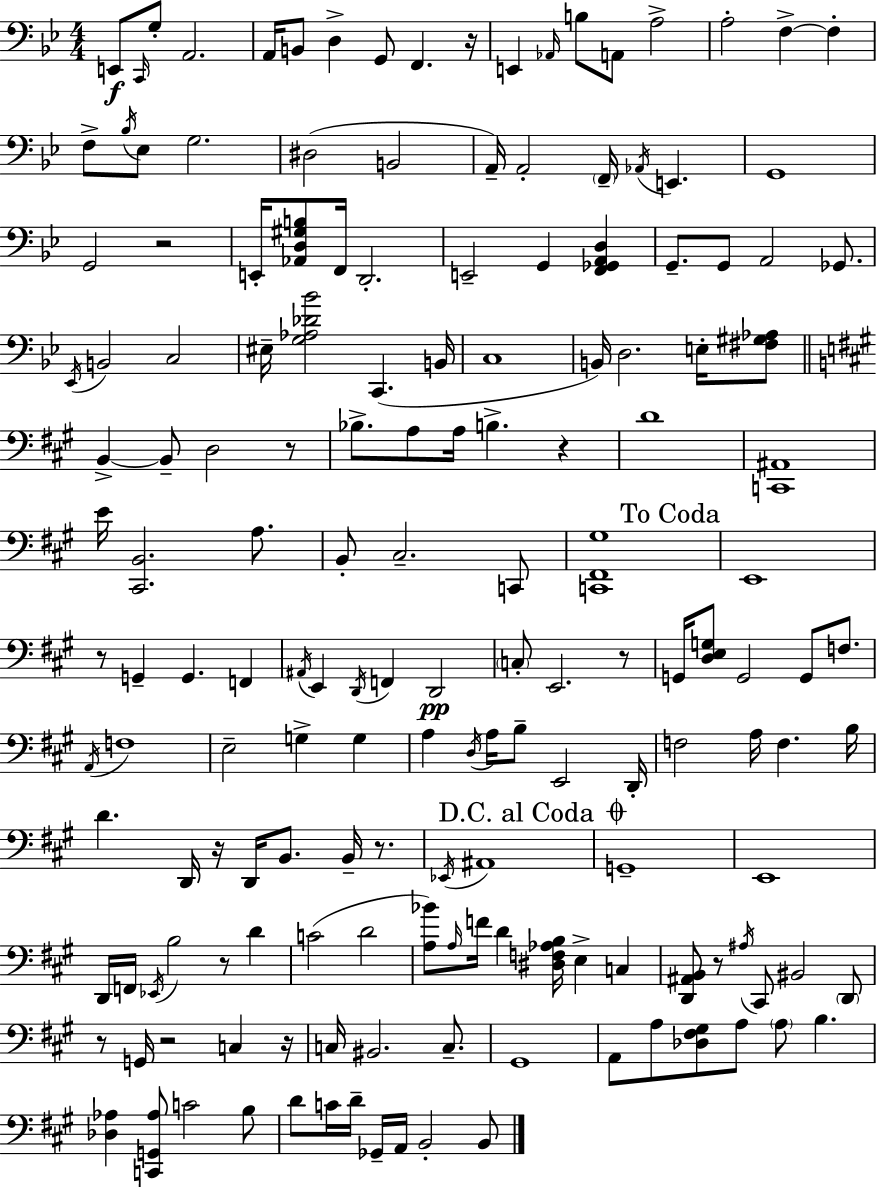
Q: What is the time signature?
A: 4/4